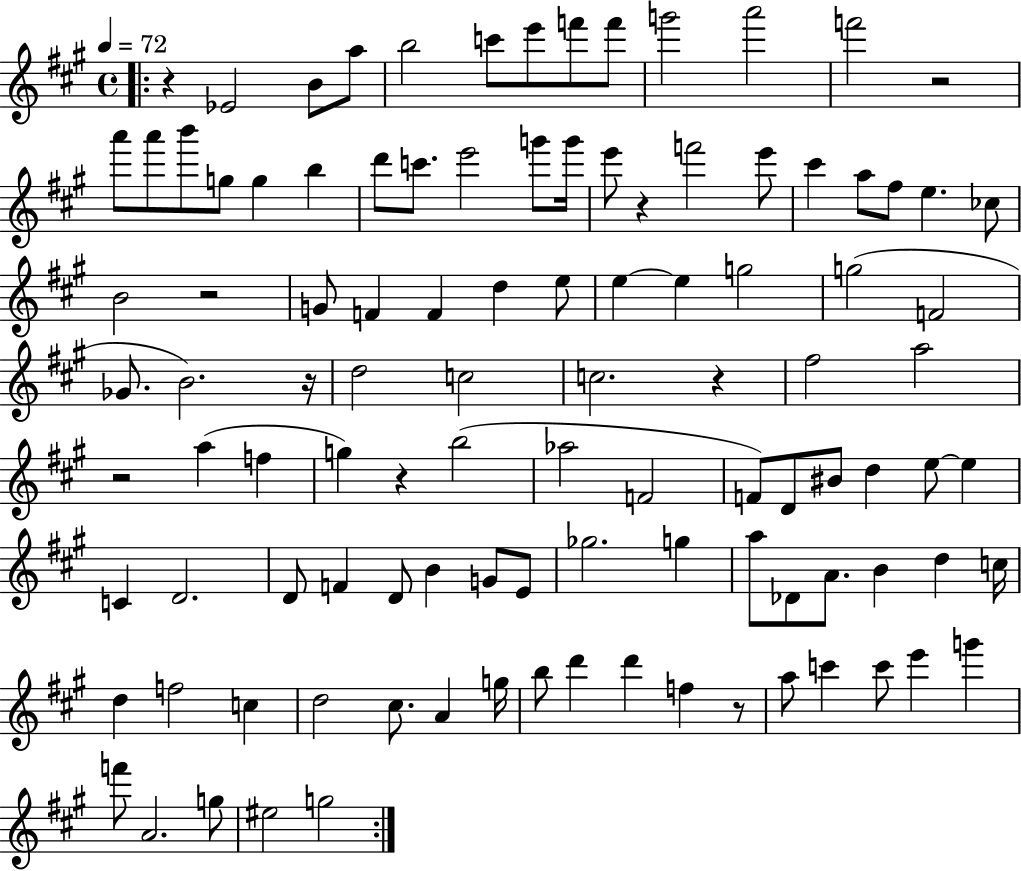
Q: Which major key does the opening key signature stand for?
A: A major